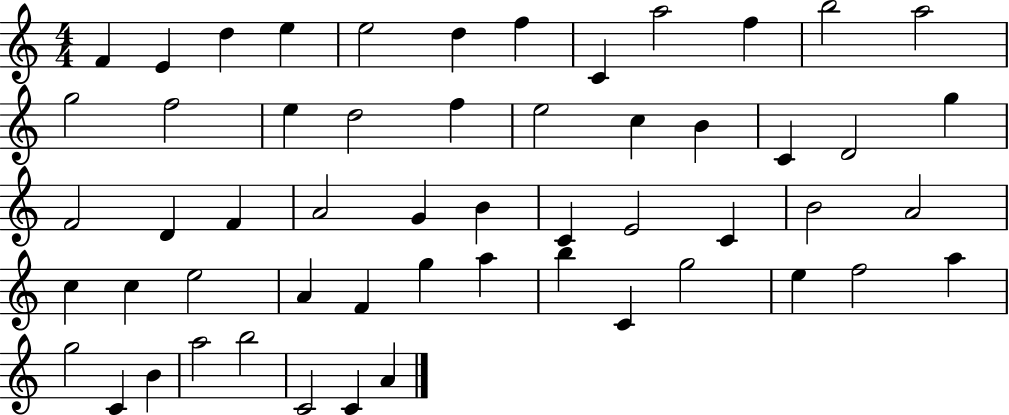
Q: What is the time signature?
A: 4/4